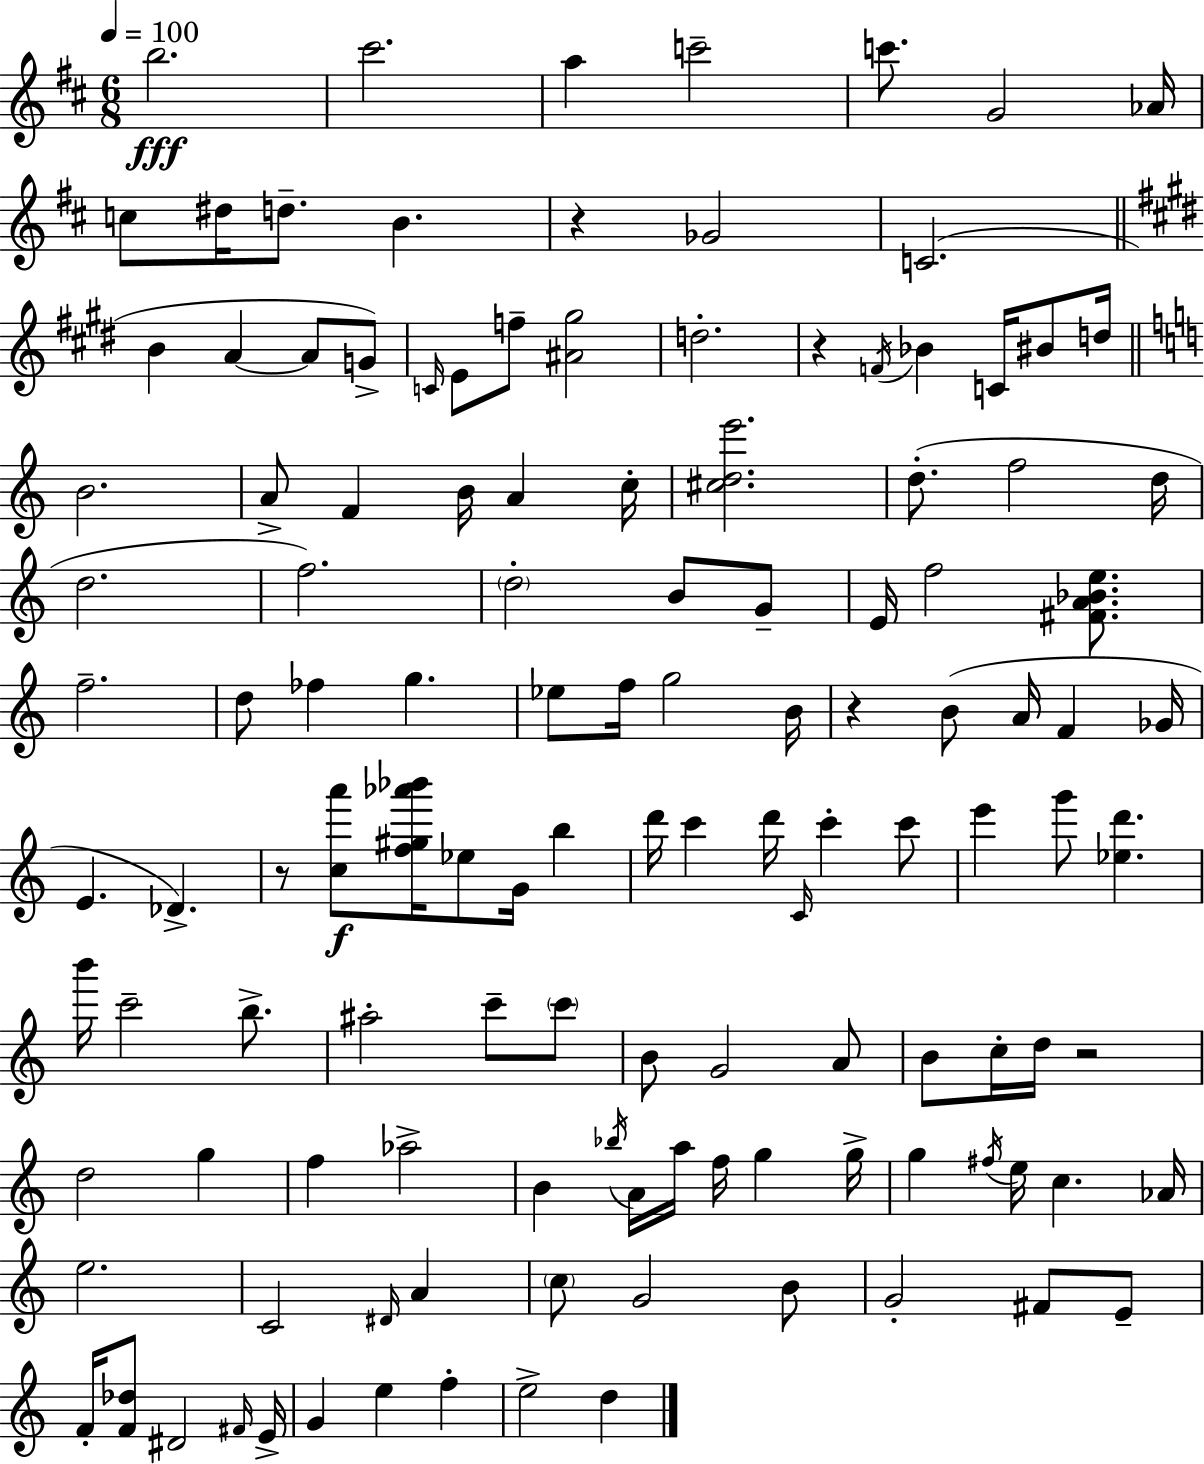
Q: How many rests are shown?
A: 5